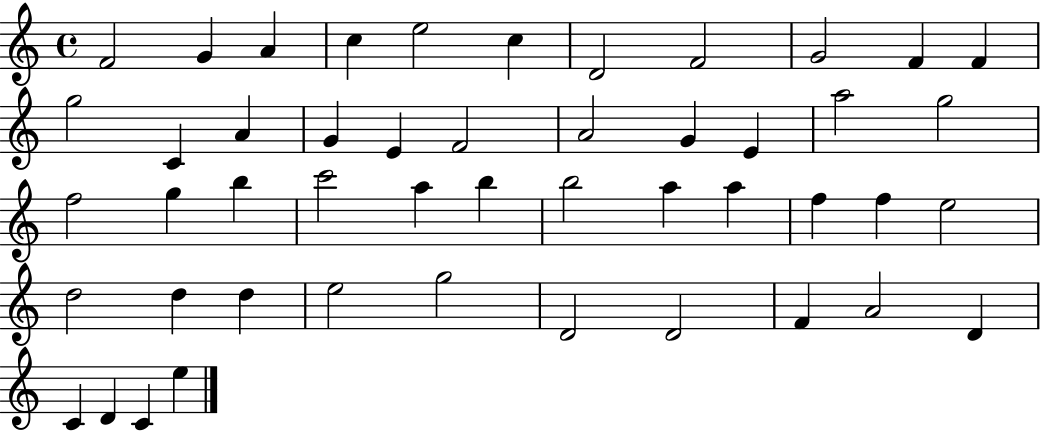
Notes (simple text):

F4/h G4/q A4/q C5/q E5/h C5/q D4/h F4/h G4/h F4/q F4/q G5/h C4/q A4/q G4/q E4/q F4/h A4/h G4/q E4/q A5/h G5/h F5/h G5/q B5/q C6/h A5/q B5/q B5/h A5/q A5/q F5/q F5/q E5/h D5/h D5/q D5/q E5/h G5/h D4/h D4/h F4/q A4/h D4/q C4/q D4/q C4/q E5/q